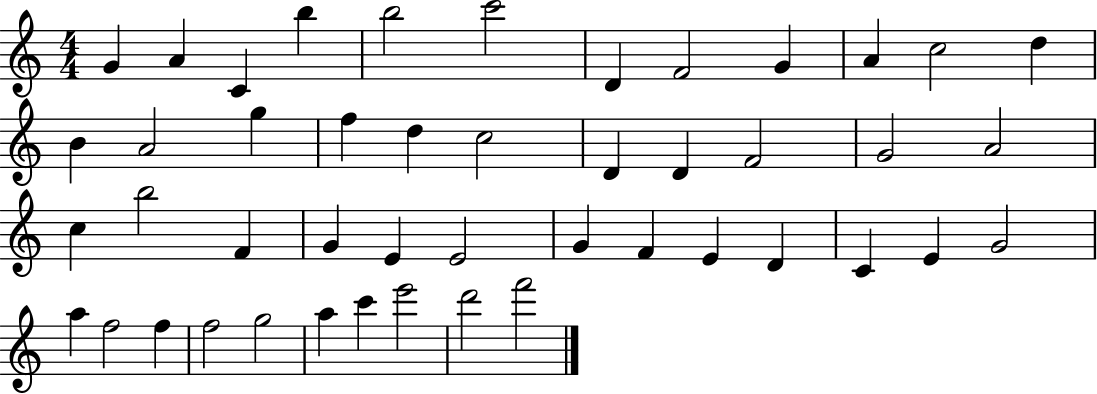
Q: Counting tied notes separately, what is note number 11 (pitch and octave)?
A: C5